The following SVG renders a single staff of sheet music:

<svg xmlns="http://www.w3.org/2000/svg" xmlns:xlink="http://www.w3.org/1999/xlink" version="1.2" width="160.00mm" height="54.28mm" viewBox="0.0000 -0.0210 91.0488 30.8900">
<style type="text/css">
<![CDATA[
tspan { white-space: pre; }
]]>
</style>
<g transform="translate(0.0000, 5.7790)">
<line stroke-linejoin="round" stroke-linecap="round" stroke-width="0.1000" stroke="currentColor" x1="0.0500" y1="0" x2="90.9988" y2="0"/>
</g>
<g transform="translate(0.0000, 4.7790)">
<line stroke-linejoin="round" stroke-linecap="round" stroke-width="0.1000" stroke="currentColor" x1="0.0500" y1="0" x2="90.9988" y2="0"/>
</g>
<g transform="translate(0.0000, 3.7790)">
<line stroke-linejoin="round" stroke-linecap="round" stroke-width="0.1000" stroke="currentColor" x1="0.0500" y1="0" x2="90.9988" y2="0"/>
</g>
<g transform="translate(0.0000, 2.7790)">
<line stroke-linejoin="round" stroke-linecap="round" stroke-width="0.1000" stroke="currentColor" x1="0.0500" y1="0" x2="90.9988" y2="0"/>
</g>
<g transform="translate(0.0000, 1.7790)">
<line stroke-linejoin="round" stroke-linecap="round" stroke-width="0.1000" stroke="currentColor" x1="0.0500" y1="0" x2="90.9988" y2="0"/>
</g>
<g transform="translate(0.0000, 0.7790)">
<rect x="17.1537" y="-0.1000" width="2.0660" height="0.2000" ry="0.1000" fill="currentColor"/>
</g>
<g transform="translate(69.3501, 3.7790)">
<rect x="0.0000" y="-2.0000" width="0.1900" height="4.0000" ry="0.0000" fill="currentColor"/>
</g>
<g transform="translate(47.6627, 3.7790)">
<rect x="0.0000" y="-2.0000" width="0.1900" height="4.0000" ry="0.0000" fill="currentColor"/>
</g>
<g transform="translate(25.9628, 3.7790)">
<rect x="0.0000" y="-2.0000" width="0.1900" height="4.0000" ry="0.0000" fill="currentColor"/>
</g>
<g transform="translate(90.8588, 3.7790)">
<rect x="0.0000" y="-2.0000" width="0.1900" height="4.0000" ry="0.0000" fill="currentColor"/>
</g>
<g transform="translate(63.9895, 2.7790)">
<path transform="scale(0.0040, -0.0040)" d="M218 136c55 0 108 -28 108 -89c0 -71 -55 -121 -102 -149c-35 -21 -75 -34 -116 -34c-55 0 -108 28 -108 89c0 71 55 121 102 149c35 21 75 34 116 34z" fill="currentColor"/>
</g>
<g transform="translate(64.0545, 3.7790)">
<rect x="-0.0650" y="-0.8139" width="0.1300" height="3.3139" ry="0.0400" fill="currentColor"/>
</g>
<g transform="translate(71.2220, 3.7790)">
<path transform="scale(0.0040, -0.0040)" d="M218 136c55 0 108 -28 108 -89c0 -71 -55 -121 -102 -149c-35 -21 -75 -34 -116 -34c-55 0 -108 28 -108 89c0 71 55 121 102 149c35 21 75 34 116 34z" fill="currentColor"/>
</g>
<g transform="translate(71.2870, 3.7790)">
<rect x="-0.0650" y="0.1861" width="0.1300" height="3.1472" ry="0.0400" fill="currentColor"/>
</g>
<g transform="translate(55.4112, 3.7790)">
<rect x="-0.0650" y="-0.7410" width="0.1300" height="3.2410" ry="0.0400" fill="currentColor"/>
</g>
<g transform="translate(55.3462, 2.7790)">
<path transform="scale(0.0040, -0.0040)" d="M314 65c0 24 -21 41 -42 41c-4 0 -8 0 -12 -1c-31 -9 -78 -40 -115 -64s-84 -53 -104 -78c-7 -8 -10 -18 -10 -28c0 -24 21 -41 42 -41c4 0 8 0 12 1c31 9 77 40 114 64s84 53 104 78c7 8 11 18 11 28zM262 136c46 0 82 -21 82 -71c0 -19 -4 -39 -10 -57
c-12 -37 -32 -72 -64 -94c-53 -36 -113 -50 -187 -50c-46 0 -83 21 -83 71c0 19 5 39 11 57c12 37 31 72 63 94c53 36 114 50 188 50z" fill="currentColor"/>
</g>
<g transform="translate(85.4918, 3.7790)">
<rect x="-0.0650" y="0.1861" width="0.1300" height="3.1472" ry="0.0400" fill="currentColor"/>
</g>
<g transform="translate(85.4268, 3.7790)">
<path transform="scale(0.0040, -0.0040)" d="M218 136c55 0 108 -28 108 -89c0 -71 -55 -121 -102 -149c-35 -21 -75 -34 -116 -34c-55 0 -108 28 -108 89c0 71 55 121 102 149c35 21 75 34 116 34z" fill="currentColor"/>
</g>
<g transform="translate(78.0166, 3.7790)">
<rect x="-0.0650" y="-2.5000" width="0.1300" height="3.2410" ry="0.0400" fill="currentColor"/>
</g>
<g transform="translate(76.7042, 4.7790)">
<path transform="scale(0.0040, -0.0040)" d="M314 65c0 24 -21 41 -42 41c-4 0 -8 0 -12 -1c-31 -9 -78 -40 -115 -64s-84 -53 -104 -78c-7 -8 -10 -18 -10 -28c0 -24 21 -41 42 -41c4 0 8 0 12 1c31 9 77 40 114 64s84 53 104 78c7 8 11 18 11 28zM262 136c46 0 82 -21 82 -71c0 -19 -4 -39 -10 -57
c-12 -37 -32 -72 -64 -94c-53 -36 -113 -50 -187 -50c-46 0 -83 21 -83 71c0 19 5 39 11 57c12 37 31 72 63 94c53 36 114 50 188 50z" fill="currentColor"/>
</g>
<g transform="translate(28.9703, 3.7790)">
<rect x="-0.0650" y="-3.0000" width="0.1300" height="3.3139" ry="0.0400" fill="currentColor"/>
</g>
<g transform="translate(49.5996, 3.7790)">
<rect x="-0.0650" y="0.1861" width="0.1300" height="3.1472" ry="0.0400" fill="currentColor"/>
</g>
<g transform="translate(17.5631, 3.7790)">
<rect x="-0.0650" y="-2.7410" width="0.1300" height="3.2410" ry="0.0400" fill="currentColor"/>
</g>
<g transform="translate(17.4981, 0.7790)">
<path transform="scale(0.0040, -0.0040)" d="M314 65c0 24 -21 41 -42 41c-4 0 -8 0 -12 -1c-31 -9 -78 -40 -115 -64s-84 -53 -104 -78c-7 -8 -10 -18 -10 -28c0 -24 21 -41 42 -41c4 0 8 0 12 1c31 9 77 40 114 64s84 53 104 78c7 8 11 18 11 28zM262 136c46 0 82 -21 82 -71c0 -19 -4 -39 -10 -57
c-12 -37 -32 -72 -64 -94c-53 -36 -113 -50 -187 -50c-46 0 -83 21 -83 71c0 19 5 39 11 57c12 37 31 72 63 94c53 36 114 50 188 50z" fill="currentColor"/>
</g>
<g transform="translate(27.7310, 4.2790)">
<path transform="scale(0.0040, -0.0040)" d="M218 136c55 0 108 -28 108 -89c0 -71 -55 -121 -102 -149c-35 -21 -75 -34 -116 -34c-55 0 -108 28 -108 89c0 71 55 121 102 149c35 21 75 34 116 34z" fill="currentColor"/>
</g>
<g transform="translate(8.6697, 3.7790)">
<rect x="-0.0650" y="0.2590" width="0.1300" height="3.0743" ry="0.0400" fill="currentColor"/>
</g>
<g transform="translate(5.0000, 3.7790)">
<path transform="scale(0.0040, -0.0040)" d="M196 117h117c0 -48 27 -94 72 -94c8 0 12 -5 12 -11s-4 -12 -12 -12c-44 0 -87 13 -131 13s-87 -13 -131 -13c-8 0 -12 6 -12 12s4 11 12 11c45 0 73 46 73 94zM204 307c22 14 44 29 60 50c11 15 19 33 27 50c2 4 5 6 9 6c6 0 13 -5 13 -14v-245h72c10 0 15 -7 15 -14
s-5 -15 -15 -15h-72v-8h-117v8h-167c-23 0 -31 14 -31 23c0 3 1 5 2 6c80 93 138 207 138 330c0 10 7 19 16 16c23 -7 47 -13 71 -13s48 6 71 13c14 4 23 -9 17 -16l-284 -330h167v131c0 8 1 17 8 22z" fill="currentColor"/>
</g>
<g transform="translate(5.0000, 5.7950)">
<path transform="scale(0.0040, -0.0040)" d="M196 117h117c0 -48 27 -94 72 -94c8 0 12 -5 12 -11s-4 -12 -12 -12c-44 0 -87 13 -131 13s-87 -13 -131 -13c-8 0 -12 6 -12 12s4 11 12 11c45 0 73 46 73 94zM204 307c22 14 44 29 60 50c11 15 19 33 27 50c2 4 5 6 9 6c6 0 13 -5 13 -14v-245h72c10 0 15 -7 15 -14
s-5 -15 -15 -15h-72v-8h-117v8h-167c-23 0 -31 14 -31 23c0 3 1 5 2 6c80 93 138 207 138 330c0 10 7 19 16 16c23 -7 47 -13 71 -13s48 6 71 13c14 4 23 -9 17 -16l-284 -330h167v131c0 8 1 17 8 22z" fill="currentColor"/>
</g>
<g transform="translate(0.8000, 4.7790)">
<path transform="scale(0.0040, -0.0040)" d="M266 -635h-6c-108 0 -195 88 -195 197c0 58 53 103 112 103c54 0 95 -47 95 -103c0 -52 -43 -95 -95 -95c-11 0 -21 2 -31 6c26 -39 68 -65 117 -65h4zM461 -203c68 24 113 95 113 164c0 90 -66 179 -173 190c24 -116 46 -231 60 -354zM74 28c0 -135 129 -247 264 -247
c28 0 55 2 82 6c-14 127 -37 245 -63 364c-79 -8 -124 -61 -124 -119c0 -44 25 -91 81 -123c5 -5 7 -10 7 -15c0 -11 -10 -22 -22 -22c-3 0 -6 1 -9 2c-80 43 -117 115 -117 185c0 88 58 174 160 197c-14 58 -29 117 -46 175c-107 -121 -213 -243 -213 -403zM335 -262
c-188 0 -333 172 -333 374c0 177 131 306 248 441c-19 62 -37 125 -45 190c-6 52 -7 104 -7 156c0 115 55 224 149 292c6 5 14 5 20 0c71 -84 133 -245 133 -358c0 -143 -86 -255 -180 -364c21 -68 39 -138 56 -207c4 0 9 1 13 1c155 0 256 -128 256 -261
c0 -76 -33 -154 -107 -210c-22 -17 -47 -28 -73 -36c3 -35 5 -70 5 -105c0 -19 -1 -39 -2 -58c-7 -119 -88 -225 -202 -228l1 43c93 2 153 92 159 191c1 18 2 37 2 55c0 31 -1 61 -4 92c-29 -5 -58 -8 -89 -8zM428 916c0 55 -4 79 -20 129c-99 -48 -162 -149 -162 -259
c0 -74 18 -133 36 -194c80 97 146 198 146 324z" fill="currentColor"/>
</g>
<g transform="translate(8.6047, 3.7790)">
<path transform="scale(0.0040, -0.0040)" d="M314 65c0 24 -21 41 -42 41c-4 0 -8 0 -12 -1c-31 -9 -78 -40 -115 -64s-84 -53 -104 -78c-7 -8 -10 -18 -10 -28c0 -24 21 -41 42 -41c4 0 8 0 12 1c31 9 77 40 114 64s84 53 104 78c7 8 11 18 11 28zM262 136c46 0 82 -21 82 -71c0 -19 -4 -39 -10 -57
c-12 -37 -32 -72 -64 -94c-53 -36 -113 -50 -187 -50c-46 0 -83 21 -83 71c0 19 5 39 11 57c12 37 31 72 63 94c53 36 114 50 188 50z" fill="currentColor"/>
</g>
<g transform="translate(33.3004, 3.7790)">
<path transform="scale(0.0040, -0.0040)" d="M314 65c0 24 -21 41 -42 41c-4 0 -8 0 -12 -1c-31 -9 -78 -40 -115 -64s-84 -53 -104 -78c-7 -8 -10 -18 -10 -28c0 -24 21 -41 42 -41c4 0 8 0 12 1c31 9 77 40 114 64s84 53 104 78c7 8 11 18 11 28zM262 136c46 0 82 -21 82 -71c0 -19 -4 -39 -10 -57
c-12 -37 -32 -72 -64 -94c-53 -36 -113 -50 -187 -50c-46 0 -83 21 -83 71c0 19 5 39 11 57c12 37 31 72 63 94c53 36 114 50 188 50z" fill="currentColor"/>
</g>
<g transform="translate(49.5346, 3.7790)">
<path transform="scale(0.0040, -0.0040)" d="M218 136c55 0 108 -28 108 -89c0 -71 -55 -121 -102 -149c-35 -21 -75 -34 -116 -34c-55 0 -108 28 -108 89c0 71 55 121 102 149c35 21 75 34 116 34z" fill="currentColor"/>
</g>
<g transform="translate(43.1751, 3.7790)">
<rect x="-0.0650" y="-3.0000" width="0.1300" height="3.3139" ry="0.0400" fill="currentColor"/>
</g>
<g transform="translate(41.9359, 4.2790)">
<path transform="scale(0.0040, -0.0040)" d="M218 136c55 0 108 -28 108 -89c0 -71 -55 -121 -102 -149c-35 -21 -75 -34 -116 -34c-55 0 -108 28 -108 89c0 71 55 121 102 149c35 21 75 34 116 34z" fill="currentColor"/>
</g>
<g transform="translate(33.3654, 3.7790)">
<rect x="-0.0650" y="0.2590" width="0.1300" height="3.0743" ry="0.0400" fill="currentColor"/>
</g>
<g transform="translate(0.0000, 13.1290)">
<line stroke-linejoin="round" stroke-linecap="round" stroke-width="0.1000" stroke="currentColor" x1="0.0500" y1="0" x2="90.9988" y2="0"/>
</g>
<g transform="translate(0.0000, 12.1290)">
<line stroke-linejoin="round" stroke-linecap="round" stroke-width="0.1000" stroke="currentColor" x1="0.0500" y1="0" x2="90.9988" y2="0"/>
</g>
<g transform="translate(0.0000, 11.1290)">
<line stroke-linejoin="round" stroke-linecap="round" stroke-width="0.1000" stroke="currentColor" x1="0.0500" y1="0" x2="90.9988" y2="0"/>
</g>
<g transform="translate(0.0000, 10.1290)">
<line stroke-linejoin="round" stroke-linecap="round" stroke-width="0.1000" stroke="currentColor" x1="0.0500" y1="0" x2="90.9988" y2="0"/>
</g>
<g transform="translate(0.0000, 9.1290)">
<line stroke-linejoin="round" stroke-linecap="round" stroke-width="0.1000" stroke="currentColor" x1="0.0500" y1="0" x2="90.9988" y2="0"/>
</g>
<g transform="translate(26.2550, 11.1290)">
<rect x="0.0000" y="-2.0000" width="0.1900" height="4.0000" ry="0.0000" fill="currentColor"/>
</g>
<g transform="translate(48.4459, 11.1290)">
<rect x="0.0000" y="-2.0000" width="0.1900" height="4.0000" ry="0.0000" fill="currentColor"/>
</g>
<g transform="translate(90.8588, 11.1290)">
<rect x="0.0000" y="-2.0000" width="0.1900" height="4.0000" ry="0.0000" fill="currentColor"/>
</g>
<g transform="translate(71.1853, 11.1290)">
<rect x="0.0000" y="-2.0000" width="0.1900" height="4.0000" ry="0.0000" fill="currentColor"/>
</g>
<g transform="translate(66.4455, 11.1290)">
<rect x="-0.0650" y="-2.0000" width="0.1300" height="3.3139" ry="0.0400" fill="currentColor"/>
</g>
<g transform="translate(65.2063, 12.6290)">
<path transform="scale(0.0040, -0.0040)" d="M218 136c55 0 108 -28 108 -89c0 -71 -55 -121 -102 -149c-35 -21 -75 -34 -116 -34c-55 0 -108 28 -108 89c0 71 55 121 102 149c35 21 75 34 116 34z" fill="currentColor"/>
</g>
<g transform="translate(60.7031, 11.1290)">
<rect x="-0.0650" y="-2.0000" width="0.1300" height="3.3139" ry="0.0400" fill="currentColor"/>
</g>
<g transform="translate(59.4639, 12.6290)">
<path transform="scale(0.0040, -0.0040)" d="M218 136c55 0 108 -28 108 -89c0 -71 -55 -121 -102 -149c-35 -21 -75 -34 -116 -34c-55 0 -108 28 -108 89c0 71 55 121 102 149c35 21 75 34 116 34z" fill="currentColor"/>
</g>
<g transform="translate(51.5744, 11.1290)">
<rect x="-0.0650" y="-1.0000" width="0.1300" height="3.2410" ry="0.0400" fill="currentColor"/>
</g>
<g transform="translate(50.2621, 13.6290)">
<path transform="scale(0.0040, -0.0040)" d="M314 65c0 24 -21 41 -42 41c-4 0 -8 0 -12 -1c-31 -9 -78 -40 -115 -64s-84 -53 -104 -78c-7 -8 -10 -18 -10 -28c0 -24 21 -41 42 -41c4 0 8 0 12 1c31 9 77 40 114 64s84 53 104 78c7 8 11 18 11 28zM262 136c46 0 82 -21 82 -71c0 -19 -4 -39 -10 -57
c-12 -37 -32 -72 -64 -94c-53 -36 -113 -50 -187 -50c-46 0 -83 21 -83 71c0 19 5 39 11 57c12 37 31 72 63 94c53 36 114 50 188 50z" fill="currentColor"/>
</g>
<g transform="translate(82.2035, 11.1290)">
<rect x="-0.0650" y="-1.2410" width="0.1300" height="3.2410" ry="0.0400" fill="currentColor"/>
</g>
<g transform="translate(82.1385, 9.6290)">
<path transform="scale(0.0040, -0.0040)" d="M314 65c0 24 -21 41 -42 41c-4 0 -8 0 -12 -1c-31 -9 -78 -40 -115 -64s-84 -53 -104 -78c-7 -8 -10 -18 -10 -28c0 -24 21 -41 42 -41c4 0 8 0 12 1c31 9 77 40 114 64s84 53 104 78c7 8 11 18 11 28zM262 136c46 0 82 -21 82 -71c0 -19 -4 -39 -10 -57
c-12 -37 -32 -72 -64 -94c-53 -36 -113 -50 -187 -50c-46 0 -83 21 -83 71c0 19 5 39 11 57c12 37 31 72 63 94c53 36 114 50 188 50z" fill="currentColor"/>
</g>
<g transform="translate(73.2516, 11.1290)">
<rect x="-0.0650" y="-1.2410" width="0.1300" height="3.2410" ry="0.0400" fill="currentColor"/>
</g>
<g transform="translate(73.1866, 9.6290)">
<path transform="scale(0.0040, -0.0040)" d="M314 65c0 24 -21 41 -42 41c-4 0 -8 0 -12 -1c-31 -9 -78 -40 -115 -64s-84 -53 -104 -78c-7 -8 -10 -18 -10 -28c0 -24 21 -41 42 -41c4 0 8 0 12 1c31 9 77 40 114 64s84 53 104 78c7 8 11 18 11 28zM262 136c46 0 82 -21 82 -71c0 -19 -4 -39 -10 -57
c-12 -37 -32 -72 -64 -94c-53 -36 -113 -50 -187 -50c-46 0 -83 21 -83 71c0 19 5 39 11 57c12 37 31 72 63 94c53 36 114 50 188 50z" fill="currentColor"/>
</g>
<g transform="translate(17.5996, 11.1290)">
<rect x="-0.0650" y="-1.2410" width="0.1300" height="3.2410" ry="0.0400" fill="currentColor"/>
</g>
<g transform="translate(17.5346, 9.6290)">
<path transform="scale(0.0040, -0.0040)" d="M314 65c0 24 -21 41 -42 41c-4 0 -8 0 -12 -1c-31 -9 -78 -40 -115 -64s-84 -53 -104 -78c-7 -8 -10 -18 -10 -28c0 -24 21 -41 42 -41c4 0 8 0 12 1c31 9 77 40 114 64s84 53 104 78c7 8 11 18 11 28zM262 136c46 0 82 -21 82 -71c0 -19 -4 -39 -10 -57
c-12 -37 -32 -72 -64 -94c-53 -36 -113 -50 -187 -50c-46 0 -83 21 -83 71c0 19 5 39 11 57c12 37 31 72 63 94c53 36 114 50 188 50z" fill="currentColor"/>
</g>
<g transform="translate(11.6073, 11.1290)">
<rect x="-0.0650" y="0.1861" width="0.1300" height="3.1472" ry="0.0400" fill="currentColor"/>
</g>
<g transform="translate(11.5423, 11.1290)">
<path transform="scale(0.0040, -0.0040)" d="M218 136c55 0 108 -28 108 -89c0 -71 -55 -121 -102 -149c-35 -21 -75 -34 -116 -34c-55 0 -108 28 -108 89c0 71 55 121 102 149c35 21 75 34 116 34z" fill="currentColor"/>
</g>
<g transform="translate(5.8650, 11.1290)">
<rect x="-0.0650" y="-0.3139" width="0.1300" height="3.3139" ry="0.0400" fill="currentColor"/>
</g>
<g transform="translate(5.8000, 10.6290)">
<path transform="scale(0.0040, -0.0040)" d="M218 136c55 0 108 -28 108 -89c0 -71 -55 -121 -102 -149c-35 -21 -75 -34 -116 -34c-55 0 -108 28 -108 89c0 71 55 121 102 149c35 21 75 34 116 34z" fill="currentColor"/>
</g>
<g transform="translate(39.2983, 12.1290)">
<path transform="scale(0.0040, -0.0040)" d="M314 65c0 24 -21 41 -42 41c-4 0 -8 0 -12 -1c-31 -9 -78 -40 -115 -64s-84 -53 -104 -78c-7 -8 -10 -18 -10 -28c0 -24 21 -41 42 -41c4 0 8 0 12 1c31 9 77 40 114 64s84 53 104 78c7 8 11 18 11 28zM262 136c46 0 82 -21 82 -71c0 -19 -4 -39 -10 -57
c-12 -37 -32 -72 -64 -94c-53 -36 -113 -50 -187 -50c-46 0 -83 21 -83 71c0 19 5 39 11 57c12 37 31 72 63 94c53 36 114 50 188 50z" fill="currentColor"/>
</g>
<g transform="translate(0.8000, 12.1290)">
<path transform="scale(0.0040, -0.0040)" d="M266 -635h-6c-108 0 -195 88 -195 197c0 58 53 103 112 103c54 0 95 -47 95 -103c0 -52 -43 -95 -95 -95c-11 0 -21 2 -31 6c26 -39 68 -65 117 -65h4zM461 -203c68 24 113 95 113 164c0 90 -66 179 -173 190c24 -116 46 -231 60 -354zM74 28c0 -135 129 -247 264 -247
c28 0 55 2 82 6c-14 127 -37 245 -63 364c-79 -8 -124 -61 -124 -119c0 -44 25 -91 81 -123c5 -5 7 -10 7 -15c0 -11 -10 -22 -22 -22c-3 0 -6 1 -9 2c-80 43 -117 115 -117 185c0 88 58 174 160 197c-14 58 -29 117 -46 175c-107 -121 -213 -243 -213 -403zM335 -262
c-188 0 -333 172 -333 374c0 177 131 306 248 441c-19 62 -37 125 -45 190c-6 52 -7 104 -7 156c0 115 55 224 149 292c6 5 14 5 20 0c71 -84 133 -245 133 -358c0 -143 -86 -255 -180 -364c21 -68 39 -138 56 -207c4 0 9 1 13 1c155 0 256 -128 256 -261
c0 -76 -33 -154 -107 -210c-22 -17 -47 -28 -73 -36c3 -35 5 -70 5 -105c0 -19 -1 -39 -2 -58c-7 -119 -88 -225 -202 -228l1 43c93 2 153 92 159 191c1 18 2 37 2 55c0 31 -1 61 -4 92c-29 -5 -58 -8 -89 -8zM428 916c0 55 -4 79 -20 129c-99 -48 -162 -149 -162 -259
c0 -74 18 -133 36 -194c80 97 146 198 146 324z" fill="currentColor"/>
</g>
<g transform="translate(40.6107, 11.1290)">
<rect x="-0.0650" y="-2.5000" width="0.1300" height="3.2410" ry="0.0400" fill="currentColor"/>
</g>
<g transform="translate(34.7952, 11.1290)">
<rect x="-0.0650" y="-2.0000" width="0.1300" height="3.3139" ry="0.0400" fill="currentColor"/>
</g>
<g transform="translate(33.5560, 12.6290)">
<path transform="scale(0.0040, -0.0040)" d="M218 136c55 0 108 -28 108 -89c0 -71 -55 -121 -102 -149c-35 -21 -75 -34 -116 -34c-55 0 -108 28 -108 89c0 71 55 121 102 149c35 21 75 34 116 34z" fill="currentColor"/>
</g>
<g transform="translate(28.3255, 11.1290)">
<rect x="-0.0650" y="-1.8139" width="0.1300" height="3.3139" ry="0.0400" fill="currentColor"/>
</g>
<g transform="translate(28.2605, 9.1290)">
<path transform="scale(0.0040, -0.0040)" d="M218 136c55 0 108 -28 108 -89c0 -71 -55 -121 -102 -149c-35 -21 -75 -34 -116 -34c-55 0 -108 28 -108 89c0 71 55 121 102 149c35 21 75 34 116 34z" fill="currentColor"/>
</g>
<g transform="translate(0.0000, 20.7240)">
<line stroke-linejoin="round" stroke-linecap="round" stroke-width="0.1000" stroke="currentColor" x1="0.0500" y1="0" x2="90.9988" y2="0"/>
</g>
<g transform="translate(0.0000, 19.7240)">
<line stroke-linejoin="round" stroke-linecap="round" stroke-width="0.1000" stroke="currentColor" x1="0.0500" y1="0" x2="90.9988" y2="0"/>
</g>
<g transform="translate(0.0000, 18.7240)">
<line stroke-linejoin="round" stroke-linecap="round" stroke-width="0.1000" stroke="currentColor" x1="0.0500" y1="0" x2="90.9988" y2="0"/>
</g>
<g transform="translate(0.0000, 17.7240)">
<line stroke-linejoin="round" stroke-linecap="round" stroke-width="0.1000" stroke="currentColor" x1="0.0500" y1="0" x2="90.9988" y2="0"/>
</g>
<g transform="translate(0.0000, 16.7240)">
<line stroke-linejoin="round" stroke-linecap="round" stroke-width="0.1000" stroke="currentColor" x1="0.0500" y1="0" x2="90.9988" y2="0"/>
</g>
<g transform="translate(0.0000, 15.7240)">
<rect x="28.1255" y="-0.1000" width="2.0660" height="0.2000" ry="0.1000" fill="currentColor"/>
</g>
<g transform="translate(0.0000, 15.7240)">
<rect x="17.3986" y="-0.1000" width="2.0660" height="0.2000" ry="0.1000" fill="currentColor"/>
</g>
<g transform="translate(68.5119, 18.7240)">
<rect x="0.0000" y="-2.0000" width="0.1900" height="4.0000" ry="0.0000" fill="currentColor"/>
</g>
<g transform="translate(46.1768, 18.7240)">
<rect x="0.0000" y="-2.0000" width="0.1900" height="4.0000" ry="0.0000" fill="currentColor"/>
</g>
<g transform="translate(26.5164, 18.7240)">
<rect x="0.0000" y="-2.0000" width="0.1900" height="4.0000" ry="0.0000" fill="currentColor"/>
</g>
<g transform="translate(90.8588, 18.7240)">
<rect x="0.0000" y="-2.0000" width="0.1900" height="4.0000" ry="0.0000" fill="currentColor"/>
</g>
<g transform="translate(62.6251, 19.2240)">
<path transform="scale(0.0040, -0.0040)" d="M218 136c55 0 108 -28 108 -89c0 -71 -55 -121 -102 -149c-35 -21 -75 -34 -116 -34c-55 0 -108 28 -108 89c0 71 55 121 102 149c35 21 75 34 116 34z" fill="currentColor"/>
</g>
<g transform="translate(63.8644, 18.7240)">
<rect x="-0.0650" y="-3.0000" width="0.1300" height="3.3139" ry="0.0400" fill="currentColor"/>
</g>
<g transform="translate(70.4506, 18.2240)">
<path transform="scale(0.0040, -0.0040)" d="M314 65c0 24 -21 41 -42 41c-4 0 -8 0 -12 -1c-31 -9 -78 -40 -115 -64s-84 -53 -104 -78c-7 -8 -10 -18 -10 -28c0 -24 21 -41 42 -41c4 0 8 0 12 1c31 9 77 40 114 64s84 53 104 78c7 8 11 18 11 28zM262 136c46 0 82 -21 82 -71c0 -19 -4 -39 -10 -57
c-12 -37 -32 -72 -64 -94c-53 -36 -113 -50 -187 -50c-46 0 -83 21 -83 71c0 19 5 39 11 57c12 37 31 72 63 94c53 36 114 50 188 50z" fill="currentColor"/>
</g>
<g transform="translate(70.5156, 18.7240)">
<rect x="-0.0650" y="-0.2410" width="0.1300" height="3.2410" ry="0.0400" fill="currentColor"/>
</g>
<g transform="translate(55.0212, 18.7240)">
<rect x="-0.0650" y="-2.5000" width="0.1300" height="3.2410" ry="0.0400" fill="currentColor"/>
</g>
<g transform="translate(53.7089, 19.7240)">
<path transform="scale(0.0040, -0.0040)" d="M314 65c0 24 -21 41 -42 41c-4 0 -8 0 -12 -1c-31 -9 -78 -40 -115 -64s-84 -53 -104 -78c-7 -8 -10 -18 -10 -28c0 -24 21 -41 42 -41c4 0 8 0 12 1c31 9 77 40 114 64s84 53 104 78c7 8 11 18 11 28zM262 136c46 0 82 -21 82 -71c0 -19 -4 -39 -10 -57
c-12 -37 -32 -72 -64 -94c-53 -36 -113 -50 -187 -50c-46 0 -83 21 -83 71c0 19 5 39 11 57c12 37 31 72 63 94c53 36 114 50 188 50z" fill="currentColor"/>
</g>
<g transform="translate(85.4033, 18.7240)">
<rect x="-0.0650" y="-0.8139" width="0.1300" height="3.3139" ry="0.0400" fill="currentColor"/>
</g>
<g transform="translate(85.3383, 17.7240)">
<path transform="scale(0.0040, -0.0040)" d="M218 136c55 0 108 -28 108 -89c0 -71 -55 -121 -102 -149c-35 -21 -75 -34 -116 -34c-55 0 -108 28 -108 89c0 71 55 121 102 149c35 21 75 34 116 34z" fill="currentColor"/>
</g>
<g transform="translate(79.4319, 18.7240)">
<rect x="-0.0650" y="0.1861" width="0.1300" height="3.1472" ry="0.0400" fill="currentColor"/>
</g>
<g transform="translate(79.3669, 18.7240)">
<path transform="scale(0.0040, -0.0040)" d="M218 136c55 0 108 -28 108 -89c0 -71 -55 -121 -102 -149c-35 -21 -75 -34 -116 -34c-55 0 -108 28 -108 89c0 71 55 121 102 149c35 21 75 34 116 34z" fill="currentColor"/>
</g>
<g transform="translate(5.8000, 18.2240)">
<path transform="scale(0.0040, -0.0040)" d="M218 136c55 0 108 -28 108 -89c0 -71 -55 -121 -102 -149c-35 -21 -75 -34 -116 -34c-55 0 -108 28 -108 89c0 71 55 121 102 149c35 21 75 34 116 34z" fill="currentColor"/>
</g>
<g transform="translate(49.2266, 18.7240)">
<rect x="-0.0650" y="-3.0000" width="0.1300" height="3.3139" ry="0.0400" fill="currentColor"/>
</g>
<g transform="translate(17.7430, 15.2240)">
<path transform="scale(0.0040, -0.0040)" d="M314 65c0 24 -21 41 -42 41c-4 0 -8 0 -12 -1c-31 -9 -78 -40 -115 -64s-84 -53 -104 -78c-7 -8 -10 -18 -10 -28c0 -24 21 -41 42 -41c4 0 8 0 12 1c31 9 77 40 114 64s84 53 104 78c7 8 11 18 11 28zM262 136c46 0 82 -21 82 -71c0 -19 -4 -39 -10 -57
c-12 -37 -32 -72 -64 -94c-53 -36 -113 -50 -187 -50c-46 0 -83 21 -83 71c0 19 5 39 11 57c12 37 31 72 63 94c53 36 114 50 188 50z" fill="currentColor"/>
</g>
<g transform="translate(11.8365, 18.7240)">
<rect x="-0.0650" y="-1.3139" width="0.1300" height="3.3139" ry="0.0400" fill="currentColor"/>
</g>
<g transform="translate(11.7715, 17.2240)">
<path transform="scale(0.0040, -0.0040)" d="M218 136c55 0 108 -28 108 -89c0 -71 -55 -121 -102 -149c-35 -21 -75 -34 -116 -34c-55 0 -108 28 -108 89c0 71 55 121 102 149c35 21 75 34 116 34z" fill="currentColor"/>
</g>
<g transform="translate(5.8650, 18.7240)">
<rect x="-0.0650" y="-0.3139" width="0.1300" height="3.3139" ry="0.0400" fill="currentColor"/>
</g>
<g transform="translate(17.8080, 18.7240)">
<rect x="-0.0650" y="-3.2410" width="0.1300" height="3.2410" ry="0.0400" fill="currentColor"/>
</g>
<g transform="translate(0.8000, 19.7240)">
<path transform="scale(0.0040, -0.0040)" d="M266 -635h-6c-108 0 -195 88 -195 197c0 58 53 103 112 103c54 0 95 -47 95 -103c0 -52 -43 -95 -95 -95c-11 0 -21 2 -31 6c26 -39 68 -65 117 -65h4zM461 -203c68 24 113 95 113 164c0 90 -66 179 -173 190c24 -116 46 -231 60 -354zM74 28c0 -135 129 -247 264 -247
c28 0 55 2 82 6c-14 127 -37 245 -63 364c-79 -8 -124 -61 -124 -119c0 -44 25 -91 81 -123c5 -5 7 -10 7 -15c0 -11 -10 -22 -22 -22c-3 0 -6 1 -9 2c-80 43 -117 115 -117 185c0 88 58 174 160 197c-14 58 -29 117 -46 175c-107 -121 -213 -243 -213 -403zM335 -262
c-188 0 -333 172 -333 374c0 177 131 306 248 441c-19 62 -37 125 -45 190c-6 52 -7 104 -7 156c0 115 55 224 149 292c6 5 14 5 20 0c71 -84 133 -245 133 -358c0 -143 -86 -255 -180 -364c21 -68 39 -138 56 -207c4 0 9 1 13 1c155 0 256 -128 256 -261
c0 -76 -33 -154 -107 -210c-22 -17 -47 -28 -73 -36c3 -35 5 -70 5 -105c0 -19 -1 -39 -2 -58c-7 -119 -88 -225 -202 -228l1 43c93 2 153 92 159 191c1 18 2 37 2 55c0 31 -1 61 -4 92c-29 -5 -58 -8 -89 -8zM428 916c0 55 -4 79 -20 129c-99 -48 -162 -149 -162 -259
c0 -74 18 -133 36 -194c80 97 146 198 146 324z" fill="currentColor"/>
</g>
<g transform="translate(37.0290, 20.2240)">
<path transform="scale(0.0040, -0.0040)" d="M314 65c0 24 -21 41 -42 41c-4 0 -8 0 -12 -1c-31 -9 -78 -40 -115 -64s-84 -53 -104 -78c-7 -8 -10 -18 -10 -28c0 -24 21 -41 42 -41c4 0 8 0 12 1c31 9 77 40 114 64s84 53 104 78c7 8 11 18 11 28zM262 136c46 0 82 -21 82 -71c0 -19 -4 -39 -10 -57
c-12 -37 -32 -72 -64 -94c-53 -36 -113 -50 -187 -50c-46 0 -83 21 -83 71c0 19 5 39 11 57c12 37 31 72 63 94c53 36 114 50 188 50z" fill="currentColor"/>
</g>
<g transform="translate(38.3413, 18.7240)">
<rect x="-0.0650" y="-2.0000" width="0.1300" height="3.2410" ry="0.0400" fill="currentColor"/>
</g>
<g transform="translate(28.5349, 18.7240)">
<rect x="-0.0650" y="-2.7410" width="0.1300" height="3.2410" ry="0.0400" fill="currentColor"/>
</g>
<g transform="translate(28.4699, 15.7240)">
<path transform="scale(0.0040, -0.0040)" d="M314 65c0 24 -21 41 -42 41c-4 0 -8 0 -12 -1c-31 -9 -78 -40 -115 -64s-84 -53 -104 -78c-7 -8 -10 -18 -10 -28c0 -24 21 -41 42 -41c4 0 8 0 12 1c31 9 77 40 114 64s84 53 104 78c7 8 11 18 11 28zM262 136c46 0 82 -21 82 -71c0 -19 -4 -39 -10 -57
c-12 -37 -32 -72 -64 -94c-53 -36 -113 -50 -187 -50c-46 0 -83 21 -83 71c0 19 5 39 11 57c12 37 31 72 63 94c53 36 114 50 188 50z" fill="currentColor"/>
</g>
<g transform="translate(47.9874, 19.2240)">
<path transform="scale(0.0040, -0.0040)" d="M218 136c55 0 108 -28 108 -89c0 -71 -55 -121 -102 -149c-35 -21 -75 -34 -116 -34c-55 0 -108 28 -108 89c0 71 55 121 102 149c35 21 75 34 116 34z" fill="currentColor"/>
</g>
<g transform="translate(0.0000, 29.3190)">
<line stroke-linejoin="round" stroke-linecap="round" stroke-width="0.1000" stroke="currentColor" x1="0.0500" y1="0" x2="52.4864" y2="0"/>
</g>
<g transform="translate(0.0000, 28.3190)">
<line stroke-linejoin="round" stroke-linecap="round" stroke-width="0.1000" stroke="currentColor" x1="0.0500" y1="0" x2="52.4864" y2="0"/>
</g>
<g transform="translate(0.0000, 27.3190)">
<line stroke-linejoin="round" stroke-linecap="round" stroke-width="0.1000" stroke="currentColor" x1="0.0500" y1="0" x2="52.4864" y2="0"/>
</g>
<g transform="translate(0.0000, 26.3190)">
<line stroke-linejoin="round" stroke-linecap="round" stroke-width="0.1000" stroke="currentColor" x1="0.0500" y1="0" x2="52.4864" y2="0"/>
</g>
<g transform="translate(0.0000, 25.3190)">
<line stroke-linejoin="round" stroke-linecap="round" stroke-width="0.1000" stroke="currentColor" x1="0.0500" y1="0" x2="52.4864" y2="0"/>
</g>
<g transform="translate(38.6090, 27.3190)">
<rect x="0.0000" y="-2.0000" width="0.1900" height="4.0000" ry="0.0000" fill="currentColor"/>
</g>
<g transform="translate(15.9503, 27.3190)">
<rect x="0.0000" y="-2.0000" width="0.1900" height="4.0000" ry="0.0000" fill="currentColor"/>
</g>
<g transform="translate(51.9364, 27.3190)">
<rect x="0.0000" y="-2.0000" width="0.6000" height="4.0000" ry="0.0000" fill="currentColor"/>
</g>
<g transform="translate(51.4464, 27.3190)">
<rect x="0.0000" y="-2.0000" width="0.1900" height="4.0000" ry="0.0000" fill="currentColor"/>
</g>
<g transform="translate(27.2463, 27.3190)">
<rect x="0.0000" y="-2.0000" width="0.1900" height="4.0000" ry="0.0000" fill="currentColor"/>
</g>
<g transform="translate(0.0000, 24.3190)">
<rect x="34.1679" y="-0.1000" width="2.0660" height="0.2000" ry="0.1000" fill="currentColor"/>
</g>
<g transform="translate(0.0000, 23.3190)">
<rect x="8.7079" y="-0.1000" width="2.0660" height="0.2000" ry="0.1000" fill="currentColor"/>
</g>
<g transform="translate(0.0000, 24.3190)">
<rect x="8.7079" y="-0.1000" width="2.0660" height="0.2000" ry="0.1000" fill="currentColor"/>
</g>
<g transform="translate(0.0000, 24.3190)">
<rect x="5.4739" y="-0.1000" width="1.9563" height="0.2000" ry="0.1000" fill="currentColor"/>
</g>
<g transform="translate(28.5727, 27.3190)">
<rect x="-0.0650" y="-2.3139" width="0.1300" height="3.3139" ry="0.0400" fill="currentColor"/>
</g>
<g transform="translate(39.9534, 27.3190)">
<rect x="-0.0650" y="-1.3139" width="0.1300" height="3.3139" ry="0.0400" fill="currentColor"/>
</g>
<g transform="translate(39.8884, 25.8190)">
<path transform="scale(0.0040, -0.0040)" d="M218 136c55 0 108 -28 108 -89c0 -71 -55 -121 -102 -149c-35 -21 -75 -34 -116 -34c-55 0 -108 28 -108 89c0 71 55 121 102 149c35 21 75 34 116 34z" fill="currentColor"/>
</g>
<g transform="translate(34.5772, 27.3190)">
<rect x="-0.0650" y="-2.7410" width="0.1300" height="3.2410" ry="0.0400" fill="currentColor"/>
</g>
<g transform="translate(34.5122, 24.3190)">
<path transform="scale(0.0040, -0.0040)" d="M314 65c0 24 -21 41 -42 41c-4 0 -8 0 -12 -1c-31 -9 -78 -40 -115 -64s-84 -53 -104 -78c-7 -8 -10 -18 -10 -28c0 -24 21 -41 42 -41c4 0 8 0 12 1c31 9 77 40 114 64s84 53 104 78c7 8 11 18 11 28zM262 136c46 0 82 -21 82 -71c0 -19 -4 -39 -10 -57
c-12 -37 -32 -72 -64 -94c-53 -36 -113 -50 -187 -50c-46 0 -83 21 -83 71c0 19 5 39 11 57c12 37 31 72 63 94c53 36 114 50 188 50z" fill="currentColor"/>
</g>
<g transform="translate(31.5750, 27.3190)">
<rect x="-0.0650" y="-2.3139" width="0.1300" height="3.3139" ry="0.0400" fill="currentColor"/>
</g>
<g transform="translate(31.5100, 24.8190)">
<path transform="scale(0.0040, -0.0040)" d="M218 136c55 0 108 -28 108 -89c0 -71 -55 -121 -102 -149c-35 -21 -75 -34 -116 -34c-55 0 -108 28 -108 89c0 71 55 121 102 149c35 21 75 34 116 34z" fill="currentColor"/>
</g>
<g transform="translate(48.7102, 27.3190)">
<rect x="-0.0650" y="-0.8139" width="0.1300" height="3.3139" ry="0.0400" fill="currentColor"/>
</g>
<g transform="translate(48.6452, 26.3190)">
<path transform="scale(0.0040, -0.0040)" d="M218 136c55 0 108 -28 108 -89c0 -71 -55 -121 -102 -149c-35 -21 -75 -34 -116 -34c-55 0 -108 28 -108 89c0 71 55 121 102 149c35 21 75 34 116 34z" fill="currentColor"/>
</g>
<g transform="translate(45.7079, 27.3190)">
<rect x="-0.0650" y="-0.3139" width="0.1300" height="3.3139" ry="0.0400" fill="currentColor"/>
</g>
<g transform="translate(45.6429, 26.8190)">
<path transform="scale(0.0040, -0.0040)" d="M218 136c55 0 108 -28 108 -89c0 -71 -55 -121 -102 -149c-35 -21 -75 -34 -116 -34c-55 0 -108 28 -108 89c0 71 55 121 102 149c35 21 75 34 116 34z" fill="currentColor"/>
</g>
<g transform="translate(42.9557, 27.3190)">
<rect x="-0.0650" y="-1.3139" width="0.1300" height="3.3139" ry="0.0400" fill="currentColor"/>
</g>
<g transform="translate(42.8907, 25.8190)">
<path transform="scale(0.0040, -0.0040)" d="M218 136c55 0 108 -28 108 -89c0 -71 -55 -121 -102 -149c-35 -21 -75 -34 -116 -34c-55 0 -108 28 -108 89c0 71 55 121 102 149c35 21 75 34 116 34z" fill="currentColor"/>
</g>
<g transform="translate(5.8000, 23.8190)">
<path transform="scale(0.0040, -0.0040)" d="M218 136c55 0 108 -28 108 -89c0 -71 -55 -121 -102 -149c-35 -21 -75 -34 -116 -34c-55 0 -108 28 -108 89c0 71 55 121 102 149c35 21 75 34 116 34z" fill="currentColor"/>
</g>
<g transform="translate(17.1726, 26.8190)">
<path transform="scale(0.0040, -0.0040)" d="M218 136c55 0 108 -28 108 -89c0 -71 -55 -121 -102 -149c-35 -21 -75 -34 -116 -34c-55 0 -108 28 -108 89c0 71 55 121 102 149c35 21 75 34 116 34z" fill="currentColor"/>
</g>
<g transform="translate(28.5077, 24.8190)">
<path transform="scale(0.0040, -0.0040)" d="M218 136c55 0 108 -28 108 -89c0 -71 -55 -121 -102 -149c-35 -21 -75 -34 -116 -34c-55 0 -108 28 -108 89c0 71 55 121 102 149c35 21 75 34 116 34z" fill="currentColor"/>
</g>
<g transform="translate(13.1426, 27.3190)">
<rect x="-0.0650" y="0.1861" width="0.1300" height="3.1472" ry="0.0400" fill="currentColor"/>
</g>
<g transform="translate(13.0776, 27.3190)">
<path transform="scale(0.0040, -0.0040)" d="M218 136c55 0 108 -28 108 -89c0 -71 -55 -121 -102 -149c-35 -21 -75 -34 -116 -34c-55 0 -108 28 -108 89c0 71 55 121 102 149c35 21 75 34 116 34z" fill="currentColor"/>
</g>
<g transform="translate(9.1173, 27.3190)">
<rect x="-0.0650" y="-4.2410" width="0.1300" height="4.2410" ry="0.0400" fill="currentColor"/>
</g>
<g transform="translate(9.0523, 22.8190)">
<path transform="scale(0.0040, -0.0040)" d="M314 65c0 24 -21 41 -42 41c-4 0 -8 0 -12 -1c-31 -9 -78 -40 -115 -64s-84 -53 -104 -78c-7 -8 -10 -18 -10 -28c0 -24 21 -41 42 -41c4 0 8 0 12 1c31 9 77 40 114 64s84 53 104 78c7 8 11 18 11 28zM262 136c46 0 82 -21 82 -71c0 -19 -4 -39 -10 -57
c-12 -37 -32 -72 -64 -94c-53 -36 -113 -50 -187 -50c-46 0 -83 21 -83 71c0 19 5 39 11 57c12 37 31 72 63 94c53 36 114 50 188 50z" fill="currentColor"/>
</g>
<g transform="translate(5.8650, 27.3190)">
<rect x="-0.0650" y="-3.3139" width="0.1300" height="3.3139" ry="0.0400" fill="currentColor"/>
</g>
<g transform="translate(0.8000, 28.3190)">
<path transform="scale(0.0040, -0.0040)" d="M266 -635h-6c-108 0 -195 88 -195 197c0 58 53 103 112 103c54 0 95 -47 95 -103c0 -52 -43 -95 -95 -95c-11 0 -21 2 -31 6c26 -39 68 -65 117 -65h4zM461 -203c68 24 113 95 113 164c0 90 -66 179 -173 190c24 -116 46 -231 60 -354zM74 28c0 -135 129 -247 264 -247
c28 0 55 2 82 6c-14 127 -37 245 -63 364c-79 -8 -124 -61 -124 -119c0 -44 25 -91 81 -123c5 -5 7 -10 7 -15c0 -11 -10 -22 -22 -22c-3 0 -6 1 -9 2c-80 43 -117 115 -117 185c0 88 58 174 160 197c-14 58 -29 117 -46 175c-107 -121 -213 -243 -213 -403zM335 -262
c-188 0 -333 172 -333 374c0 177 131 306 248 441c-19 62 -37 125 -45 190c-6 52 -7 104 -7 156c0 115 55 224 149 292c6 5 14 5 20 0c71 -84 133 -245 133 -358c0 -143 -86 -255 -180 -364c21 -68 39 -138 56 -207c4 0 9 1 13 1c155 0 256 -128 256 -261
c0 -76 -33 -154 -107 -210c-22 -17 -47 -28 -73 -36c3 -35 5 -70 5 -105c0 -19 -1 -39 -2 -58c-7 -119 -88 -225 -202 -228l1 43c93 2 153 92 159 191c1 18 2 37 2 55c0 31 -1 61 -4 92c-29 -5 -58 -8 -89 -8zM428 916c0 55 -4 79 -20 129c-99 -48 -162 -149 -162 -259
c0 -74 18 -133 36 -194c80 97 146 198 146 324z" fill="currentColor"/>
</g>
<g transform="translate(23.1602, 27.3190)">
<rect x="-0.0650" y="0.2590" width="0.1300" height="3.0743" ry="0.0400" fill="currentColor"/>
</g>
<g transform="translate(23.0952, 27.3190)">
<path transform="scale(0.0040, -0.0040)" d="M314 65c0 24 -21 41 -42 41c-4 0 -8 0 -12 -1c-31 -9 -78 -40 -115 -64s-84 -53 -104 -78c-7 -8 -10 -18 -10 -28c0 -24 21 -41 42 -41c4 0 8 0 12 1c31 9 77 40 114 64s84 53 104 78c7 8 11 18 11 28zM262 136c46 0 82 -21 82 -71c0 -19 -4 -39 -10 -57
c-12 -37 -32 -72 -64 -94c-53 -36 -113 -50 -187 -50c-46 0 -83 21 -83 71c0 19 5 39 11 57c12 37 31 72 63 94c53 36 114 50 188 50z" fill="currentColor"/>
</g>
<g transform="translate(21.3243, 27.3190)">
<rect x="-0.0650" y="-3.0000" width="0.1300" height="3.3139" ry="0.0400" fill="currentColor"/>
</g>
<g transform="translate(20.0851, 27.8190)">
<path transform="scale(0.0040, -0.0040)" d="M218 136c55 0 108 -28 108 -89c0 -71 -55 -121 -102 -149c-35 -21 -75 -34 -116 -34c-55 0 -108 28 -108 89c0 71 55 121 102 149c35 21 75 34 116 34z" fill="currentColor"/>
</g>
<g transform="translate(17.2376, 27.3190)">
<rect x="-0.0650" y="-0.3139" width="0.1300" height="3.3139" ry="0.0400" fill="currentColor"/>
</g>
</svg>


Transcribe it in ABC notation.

X:1
T:
M:4/4
L:1/8
K:C
B4 a4 | A2 B4 A2 | B2 d4 d2 | B2 G4 B2 |
c2 B2 e4 | f2 F2 G4 | D4 F2 F2 | e4 e4 |
c2 e2 b4 | a4 F4 | A2 G4 A2 | c4 B2 d2 |
b2 d'4 B2 | c2 A2 B4 | g2 g2 a4 | e2 e2 c2 d2 |]